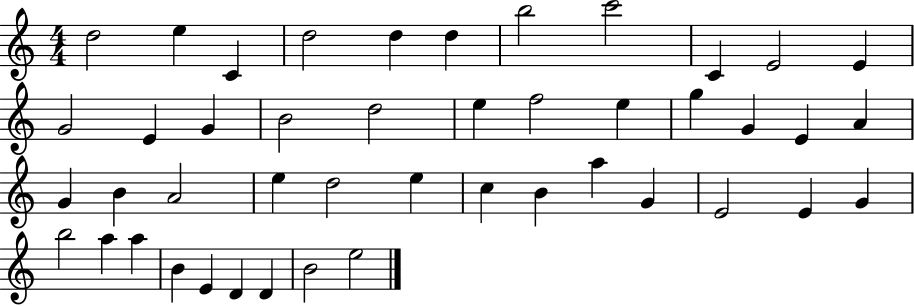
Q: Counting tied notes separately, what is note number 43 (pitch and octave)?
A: D4